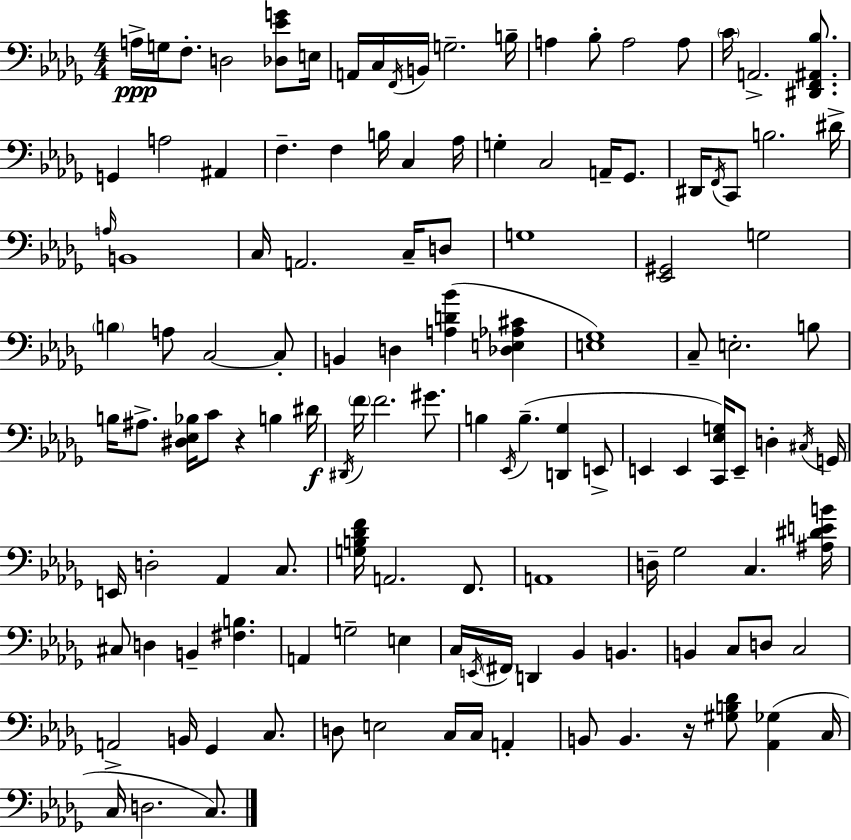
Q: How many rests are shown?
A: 2